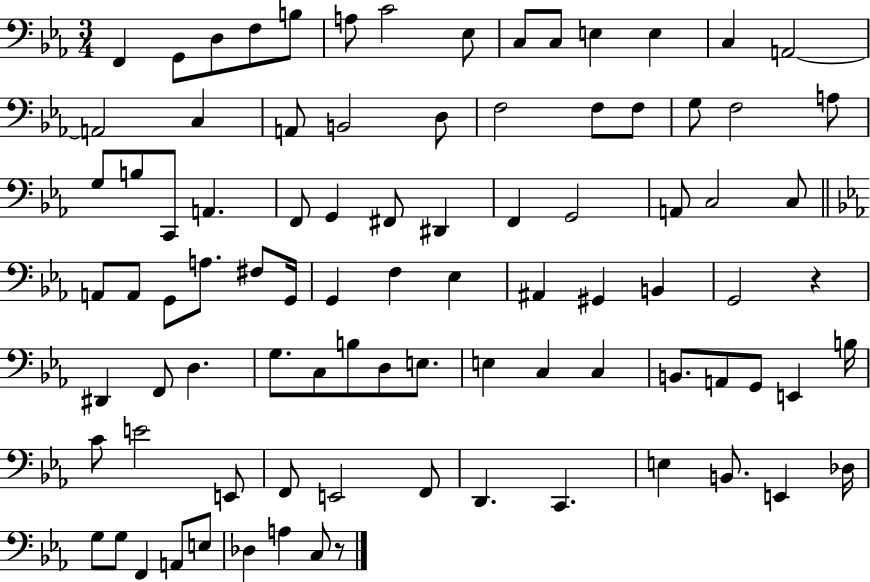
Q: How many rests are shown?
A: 2